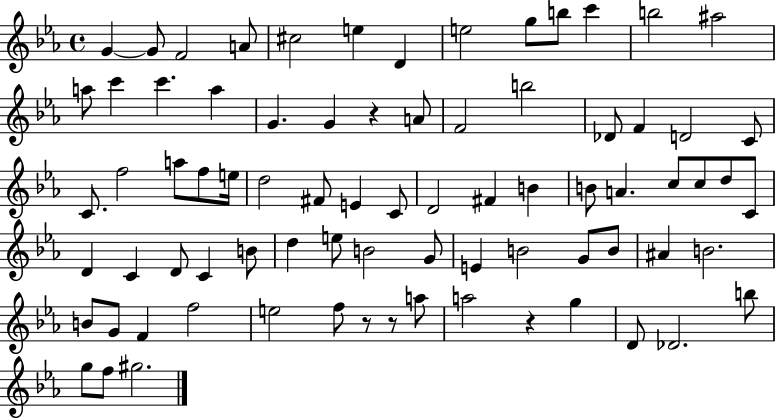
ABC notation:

X:1
T:
M:C
L:1/8
K:Eb
G2- G F4 =A | ^c4 =e2 D2 | =e4 g =b c'2 | =b4 ^a4 |
=a c'2 c'3 =a2 | G3 G2 z2 =A | F4 =b4 | _D F2 =D4 C |
C3/2 f4 =a f =e/2 | d4 ^F =E2 C | D4 ^F2 =B2 | =B =A3 c c d C |
D2 C2 D C2 =B | d2 =e =B4 G | =E2 =B4 G =B | ^A2 =B6 |
=B G F2 f4 | =e4 f z z =a | =a4 z2 g2 | D _D6 =b |
g f ^g6 |]